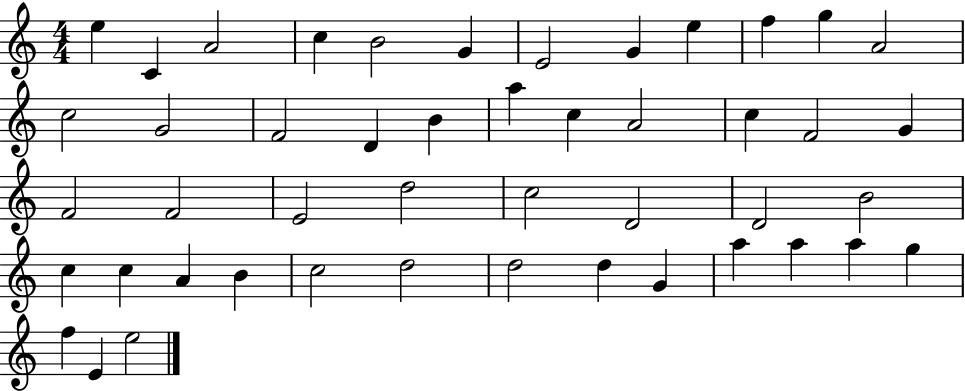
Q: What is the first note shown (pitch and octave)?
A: E5